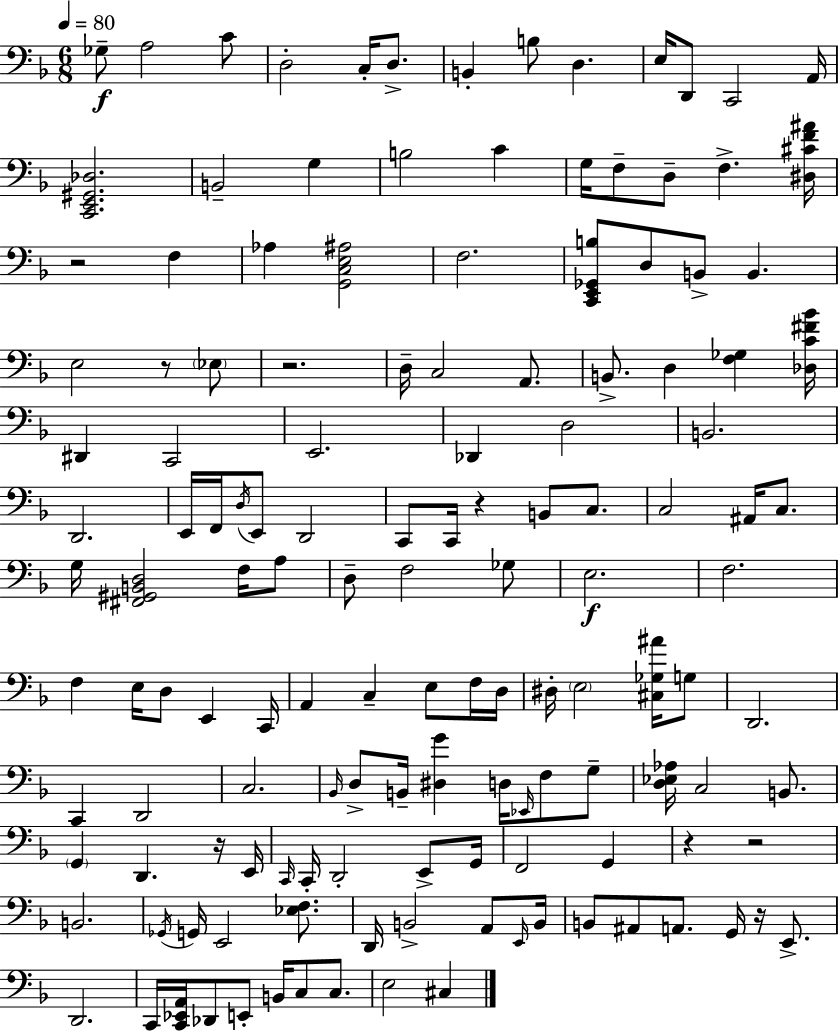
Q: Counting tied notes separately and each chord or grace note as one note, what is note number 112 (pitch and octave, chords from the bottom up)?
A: [Eb3,F3]